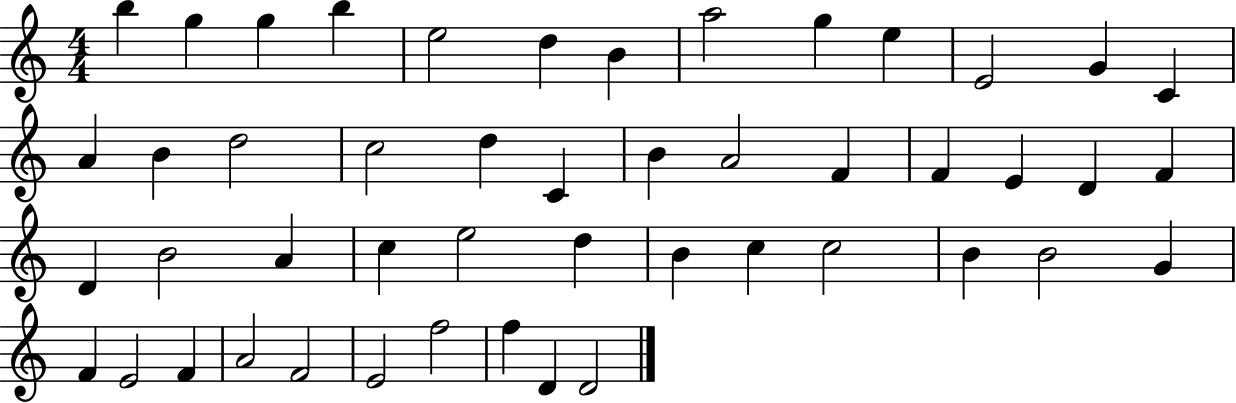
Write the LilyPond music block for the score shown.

{
  \clef treble
  \numericTimeSignature
  \time 4/4
  \key c \major
  b''4 g''4 g''4 b''4 | e''2 d''4 b'4 | a''2 g''4 e''4 | e'2 g'4 c'4 | \break a'4 b'4 d''2 | c''2 d''4 c'4 | b'4 a'2 f'4 | f'4 e'4 d'4 f'4 | \break d'4 b'2 a'4 | c''4 e''2 d''4 | b'4 c''4 c''2 | b'4 b'2 g'4 | \break f'4 e'2 f'4 | a'2 f'2 | e'2 f''2 | f''4 d'4 d'2 | \break \bar "|."
}